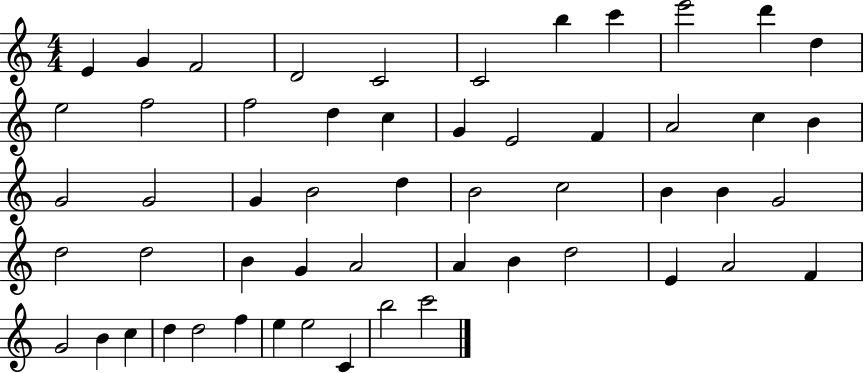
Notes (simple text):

E4/q G4/q F4/h D4/h C4/h C4/h B5/q C6/q E6/h D6/q D5/q E5/h F5/h F5/h D5/q C5/q G4/q E4/h F4/q A4/h C5/q B4/q G4/h G4/h G4/q B4/h D5/q B4/h C5/h B4/q B4/q G4/h D5/h D5/h B4/q G4/q A4/h A4/q B4/q D5/h E4/q A4/h F4/q G4/h B4/q C5/q D5/q D5/h F5/q E5/q E5/h C4/q B5/h C6/h